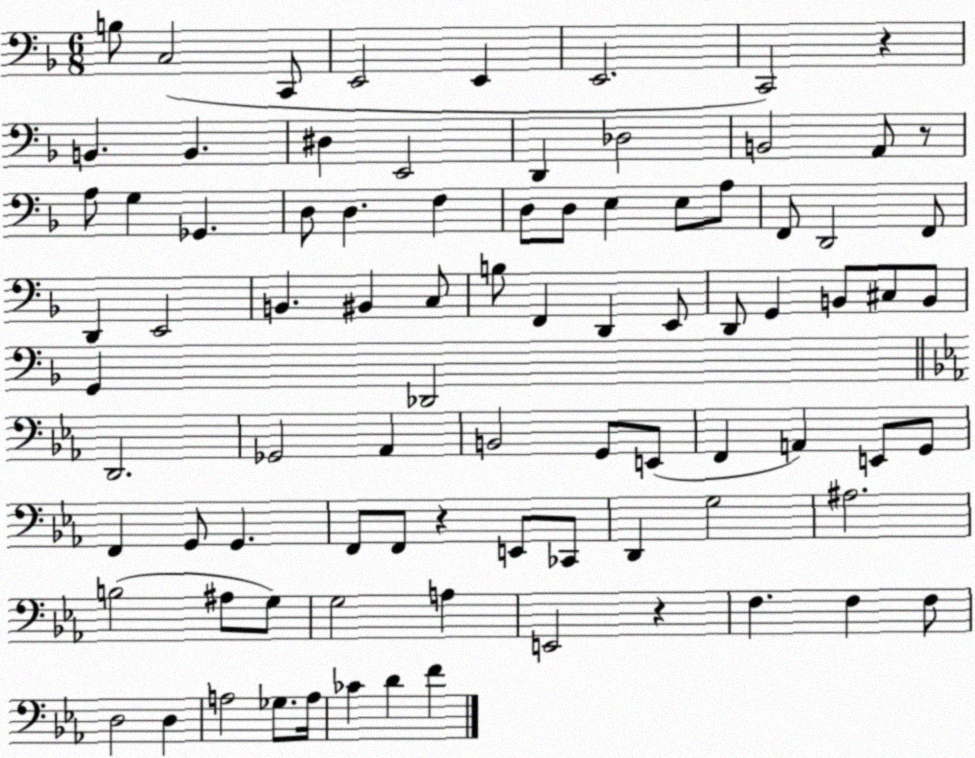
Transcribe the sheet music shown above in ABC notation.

X:1
T:
M:6/8
L:1/8
K:F clef=bass
=B, (C,4 C,, | E,,4 E,,2 | E,,6 | C,,4) z2 |
=B,,3 =B,,3 | ^D,2 E,,4 | D,,2 _D,4 | =B,,4 A,, z |
A, G,2 _G,,3 | D, D,3 F,2 | D, D, E,2 E, A, | F,, D,,4 F,, |
D,,2 E,,4 | =B,,3 ^B,,2 C, | =B, F,,2 D,,2 E,, | D,, G,,2 =B,, ^C, =B,, |
G,,2 _D,,4 ||
K:Eb clef=bass
D,,6 | _G,,4 A,,2 | =B,,4 G,, (=E,, | F,,2 =A,,2) =E,, G,, |
F,,2 G,, G,,3 | F,, F,, z2 =E,, _C,, | D,,2 G,4 | ^A,6 |
(=B,4 ^A, G,) | G,4 =A,2 | =E,,4 z2 | F,3 F,2 F, |
D,4 D,2 | =A,4 _G,3/2 =A,/2 | _C2 D2 F2 |]